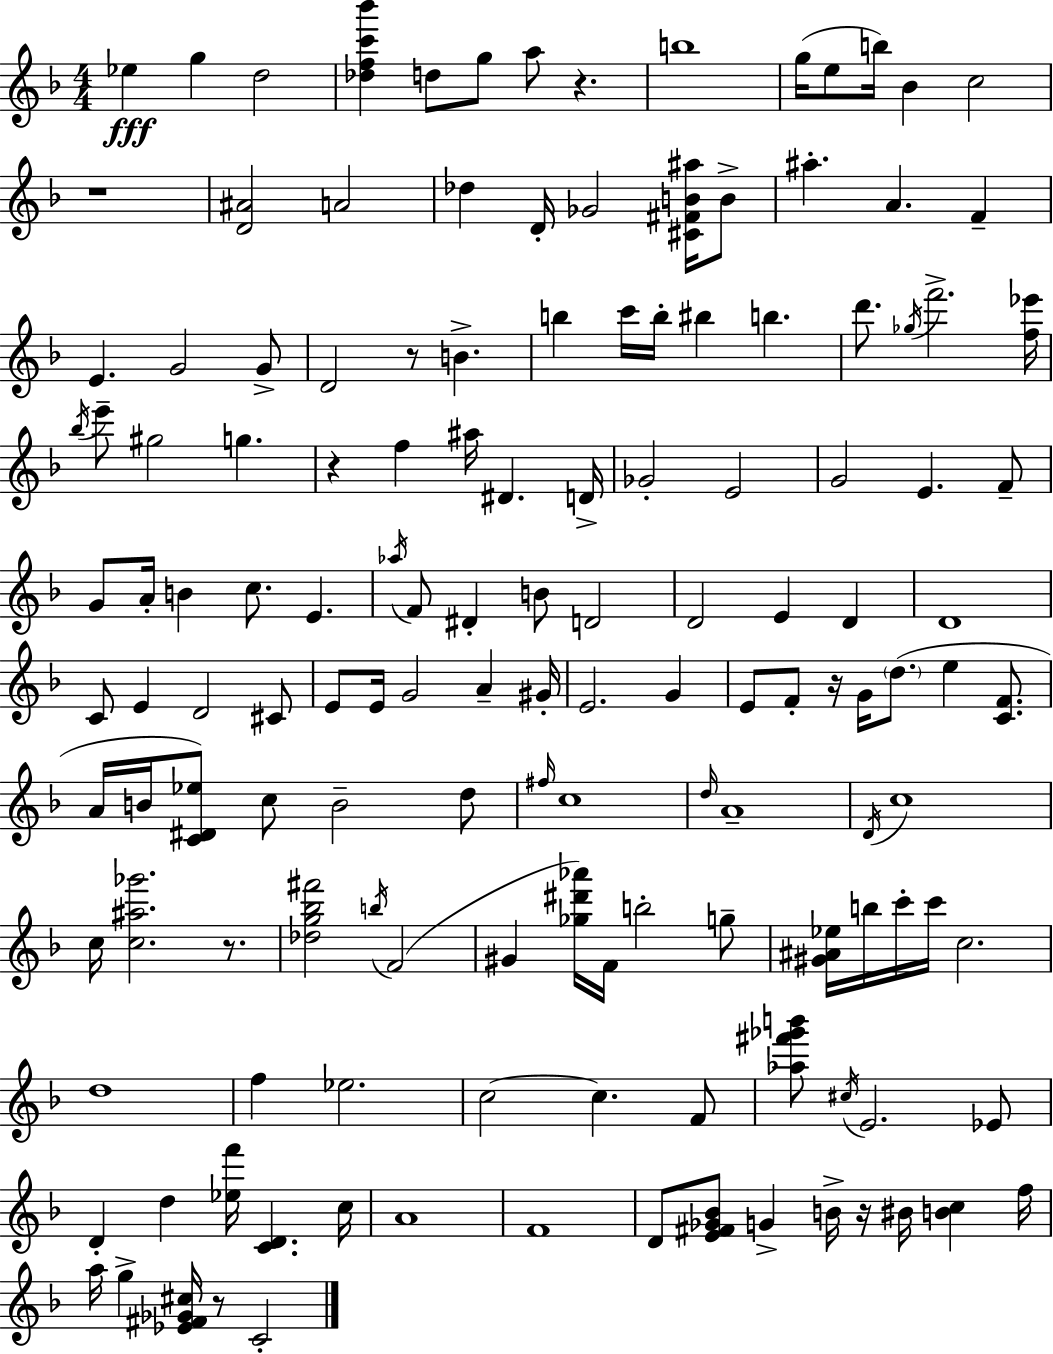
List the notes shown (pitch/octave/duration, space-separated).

Eb5/q G5/q D5/h [Db5,F5,C6,Bb6]/q D5/e G5/e A5/e R/q. B5/w G5/s E5/e B5/s Bb4/q C5/h R/w [D4,A#4]/h A4/h Db5/q D4/s Gb4/h [C#4,F#4,B4,A#5]/s B4/e A#5/q. A4/q. F4/q E4/q. G4/h G4/e D4/h R/e B4/q. B5/q C6/s B5/s B#5/q B5/q. D6/e. {Gb5/s} F6/h. [F5,Eb6]/s {Bb5/s} E6/e G#5/h G5/q. R/q F5/q A#5/s D#4/q. D4/s Gb4/h E4/h G4/h E4/q. F4/e G4/e A4/s B4/q C5/e. E4/q. {Ab5/s} F4/e D#4/q B4/e D4/h D4/h E4/q D4/q D4/w C4/e E4/q D4/h C#4/e E4/e E4/s G4/h A4/q G#4/s E4/h. G4/q E4/e F4/e R/s G4/s D5/e. E5/q [C4,F4]/e. A4/s B4/s [C4,D#4,Eb5]/e C5/e B4/h D5/e {F#5/s} C5/w {D5/s} A4/w {D4/s} C5/w C5/s [C5,A#5,Gb6]/h. R/e. [Db5,G5,Bb5,F#6]/h {B5/s} F4/h G#4/q [Gb5,D#6,Ab6]/s F4/s B5/h G5/e [G#4,A#4,Eb5]/s B5/s C6/s C6/s C5/h. D5/w F5/q Eb5/h. C5/h C5/q. F4/e [Ab5,F#6,Gb6,B6]/e {C#5/s} E4/h. Eb4/e D4/q D5/q [Eb5,F6]/s [C4,D4]/q. C5/s A4/w F4/w D4/e [E4,F#4,Gb4,Bb4]/e G4/q B4/s R/s B#4/s [B4,C5]/q F5/s A5/s G5/q [Eb4,F#4,Gb4,C#5]/s R/e C4/h